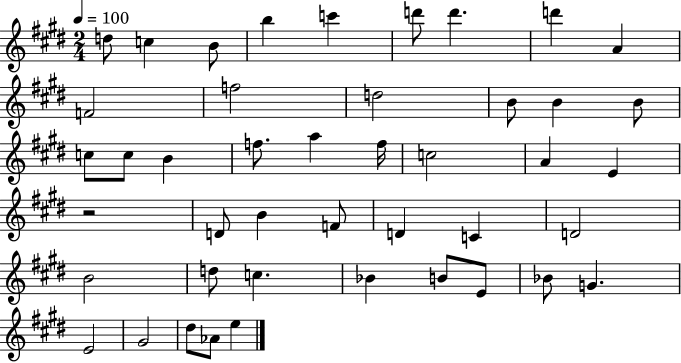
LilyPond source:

{
  \clef treble
  \numericTimeSignature
  \time 2/4
  \key e \major
  \tempo 4 = 100
  d''8 c''4 b'8 | b''4 c'''4 | d'''8 d'''4. | d'''4 a'4 | \break f'2 | f''2 | d''2 | b'8 b'4 b'8 | \break c''8 c''8 b'4 | f''8. a''4 f''16 | c''2 | a'4 e'4 | \break r2 | d'8 b'4 f'8 | d'4 c'4 | d'2 | \break b'2 | d''8 c''4. | bes'4 b'8 e'8 | bes'8 g'4. | \break e'2 | gis'2 | dis''8 aes'8 e''4 | \bar "|."
}